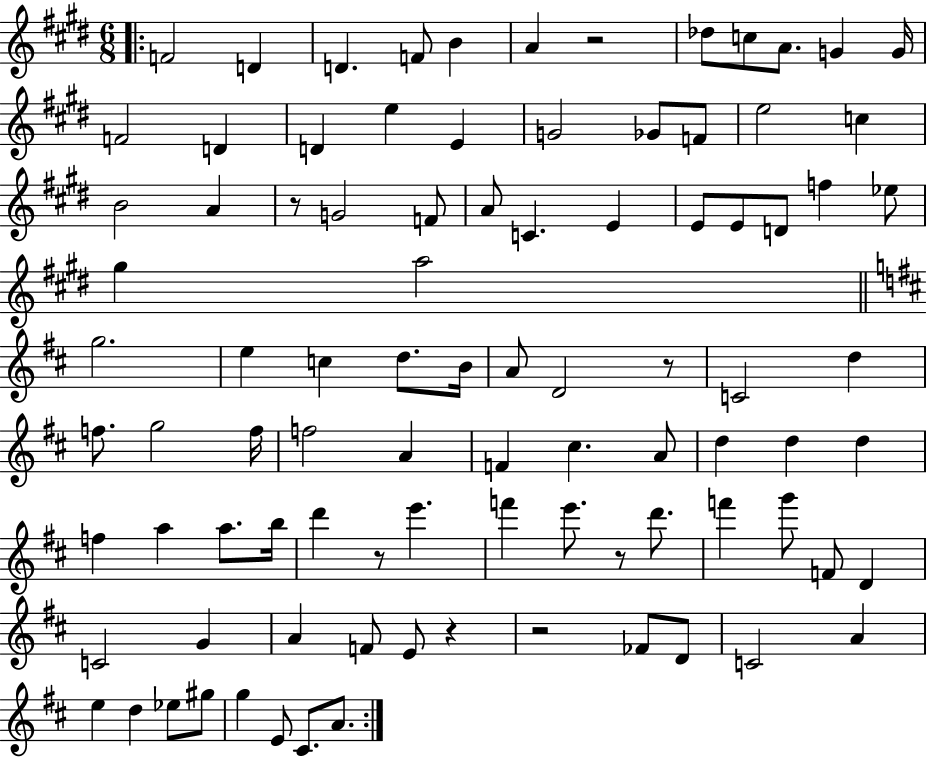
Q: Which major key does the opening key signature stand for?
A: E major